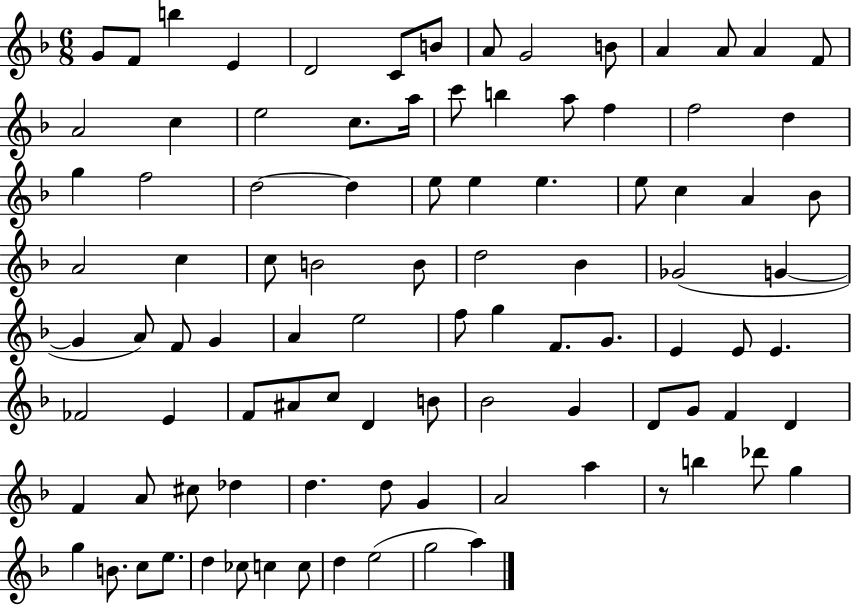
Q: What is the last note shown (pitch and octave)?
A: A5